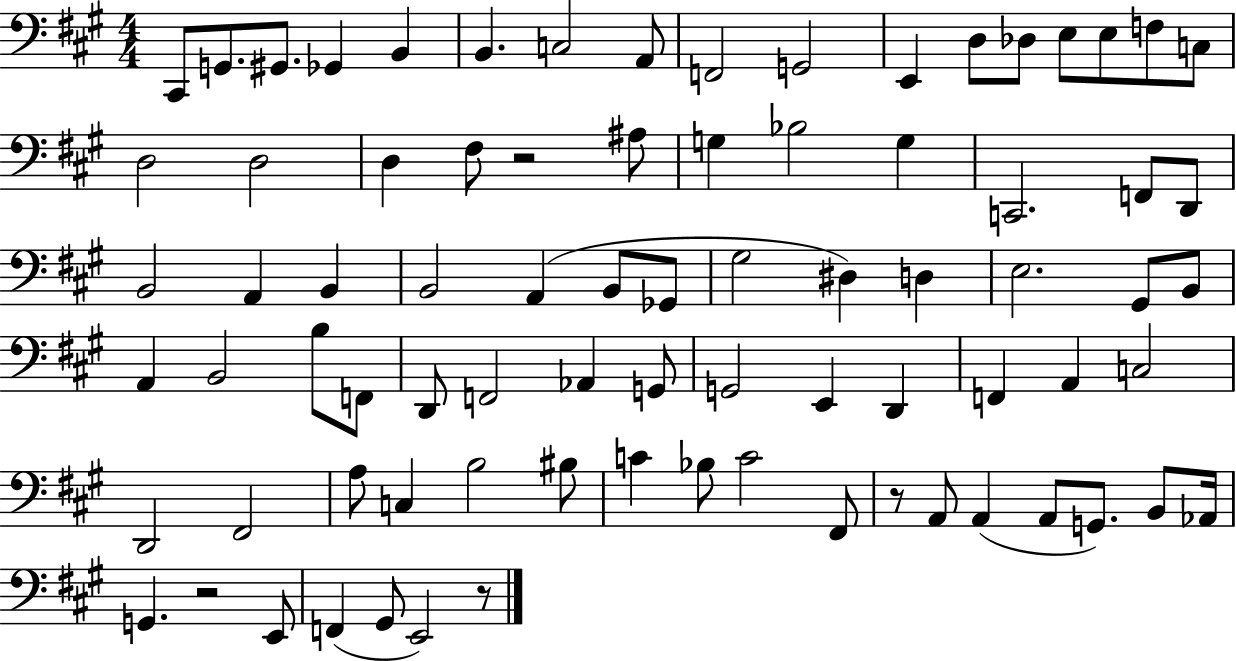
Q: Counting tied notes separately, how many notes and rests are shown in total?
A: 80